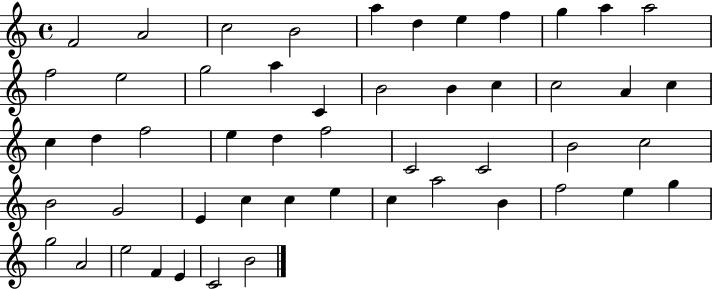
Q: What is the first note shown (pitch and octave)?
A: F4